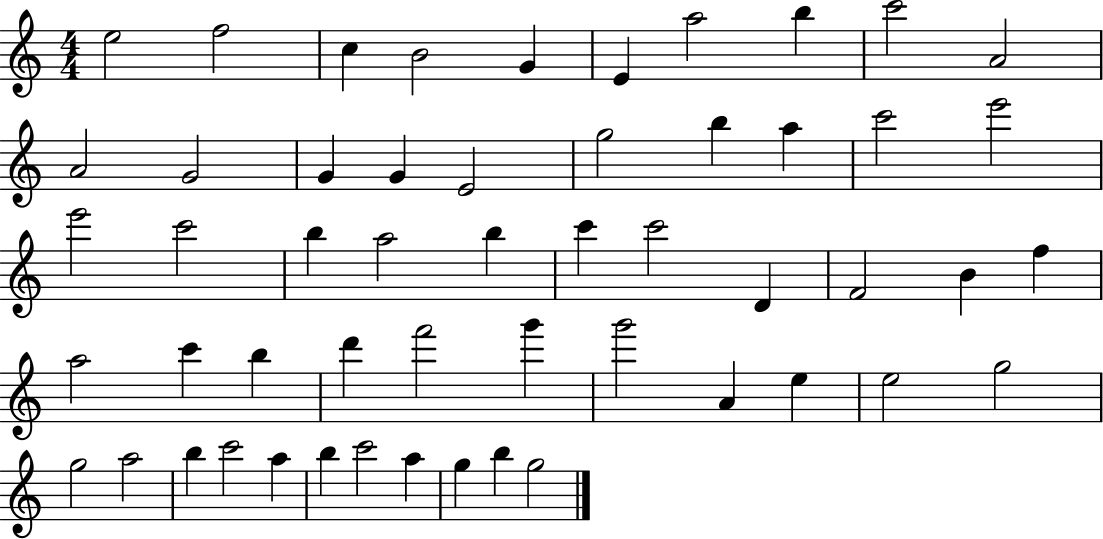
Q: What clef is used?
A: treble